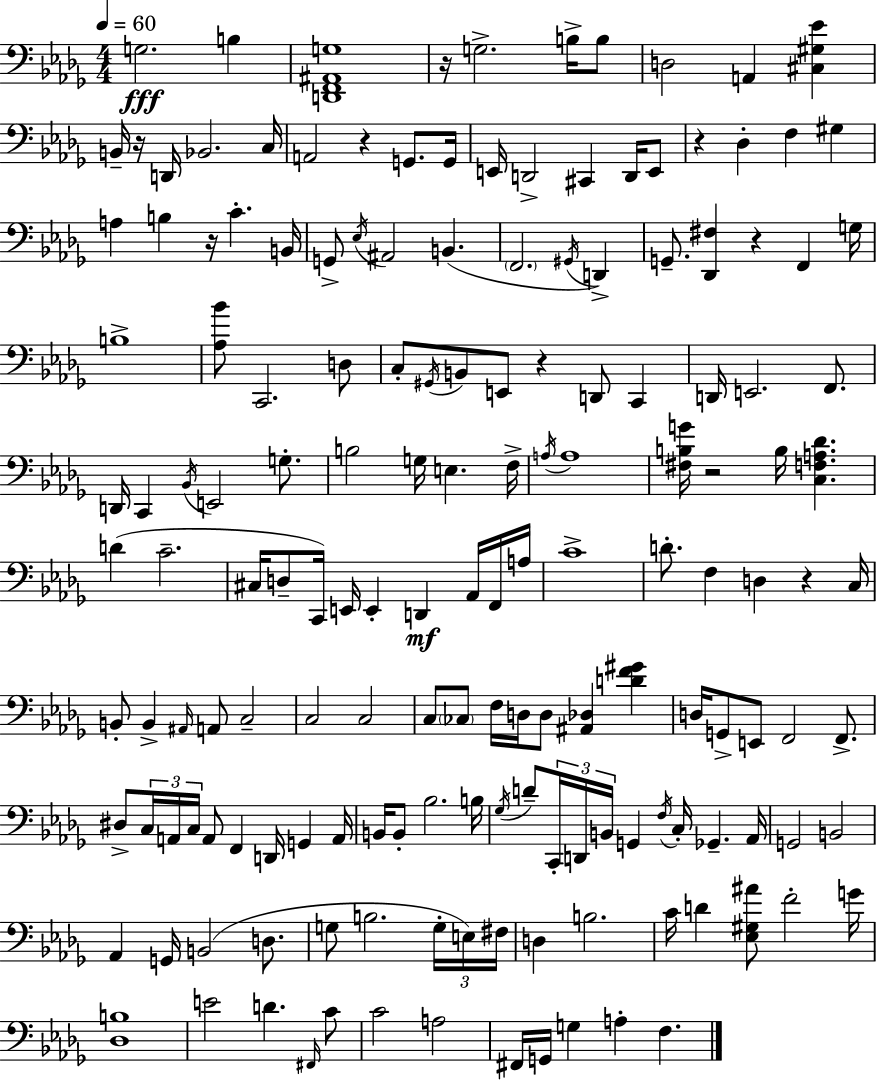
{
  \clef bass
  \numericTimeSignature
  \time 4/4
  \key bes \minor
  \tempo 4 = 60
  g2.\fff b4 | <d, f, ais, g>1 | r16 g2.-> b16-> b8 | d2 a,4 <cis gis ees'>4 | \break b,16-- r16 d,16 bes,2. c16 | a,2 r4 g,8. g,16 | e,16 d,2-> cis,4 d,16 e,8 | r4 des4-. f4 gis4 | \break a4 b4 r16 c'4.-. b,16 | g,8-> \acciaccatura { ees16 } ais,2 b,4.( | \parenthesize f,2. \acciaccatura { gis,16 } d,4->) | g,8.-- <des, fis>4 r4 f,4 g16 | \break b1-> | <aes bes'>8 c,2. d8 | c8-. \acciaccatura { gis,16 } b,8 e,8 r4 d,8 c,4 | d,16 e,2. f,8. | \break d,16 c,4 \acciaccatura { bes,16 } e,2 g8.-. | b2 g16 e4. f16-> | \acciaccatura { a16 } a1 | <fis b g'>16 r2 b16 <c f a des'>4. | \break d'4( c'2.-- | cis16 d8-- c,16) e,16 e,4-. d,4\mf aes,16 f,16 a16 | c'1-> | d'8.-. f4 d4 r4 c16 | \break b,8-. b,4-> \grace { ais,16 } a,8 c2-- | c2 c2 | c8 \parenthesize ces8 f16 d16 d8 <ais, des>4 <d' f' gis'>4 | d16 g,8-> e,8 f,2 f,8.-> | \break dis8-> \tuplet 3/2 { c16 a,16 c16 } a,8 f,4 d,16 g,4 a,16 | b,16 b,8-. bes2. b16 | \acciaccatura { ges16 } d'8-- \tuplet 3/2 { c,16-. d,16 b,16 } g,4 \acciaccatura { f16 } c16-. ges,4.-- aes,16 | g,2 b,2 | \break aes,4 g,16 b,2( d8. | g8 b2. \tuplet 3/2 { g16-. e16) fis16 } | d4 b2. | c'16 d'4 <ees gis ais'>8 f'2-. g'16 | \break <des b>1 | e'2 d'4. \grace { fis,16 } c'8 | c'2 a2 | fis,16 g,16 g4 a4-. f4. | \break \bar "|."
}